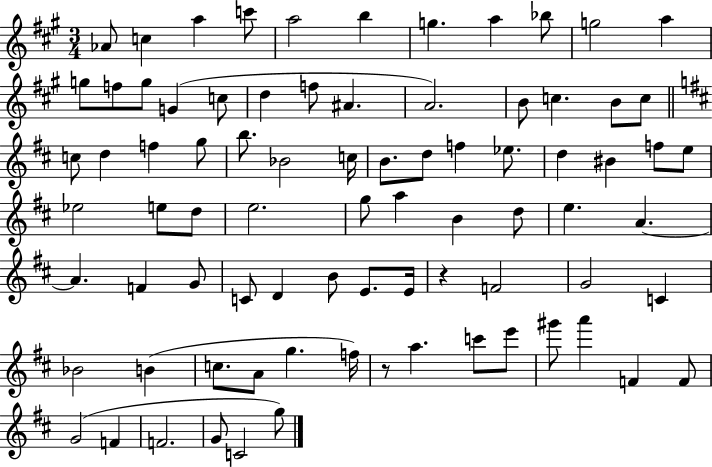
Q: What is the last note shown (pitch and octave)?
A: G5